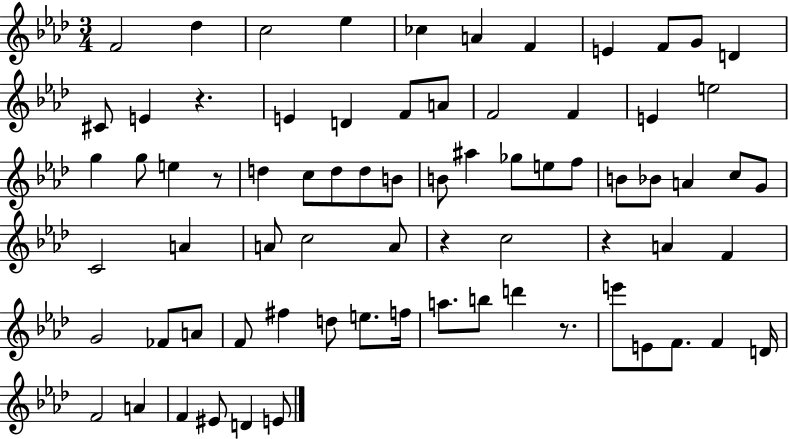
{
  \clef treble
  \numericTimeSignature
  \time 3/4
  \key aes \major
  f'2 des''4 | c''2 ees''4 | ces''4 a'4 f'4 | e'4 f'8 g'8 d'4 | \break cis'8 e'4 r4. | e'4 d'4 f'8 a'8 | f'2 f'4 | e'4 e''2 | \break g''4 g''8 e''4 r8 | d''4 c''8 d''8 d''8 b'8 | b'8 ais''4 ges''8 e''8 f''8 | b'8 bes'8 a'4 c''8 g'8 | \break c'2 a'4 | a'8 c''2 a'8 | r4 c''2 | r4 a'4 f'4 | \break g'2 fes'8 a'8 | f'8 fis''4 d''8 e''8. f''16 | a''8. b''8 d'''4 r8. | e'''8 e'8 f'8. f'4 d'16 | \break f'2 a'4 | f'4 eis'8 d'4 e'8 | \bar "|."
}